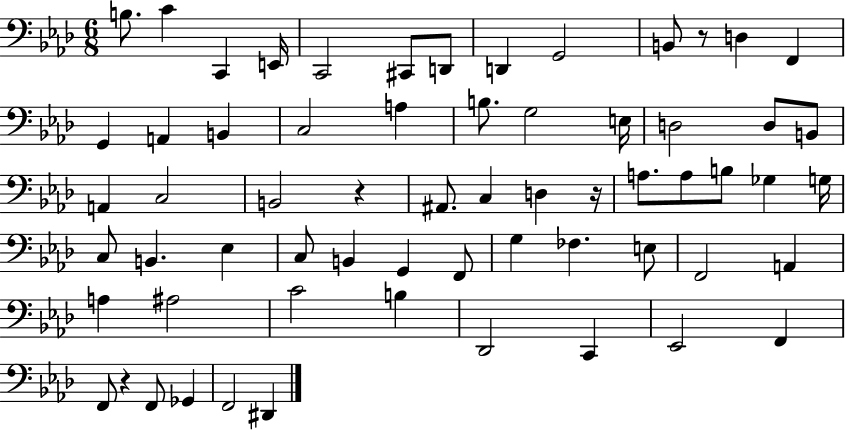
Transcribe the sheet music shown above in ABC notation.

X:1
T:
M:6/8
L:1/8
K:Ab clef=bass
=B,3/2 C2 C,,2 =E,,/2 | C,,4 ^C,, =D,, | =D,,2 G,,4 | =B,, z =D,2 F,,2 |
G,,2 =A,,2 =B,,2 | C,4 =A,2 | =B,3/2 G,4 =E,/2 | =D,4 =D, =B,, |
=A,,2 C,4 | =B,,4 z2 | ^A,,3/2 C,2 =D,2 z/2 | =A,3/2 =A, =B, _G,2 =G,/2 |
C, =B,,3 E,2 | C, =B,,2 G,,2 F,, | G,2 _F,3 =E, | F,,4 =A,,2 |
=A,2 ^A,4 | C4 =B,2 | D,,4 C,,2 | E,,4 F,,2 |
F,, z2 F,, _G,,2 | F,,4 ^D,,2 |]